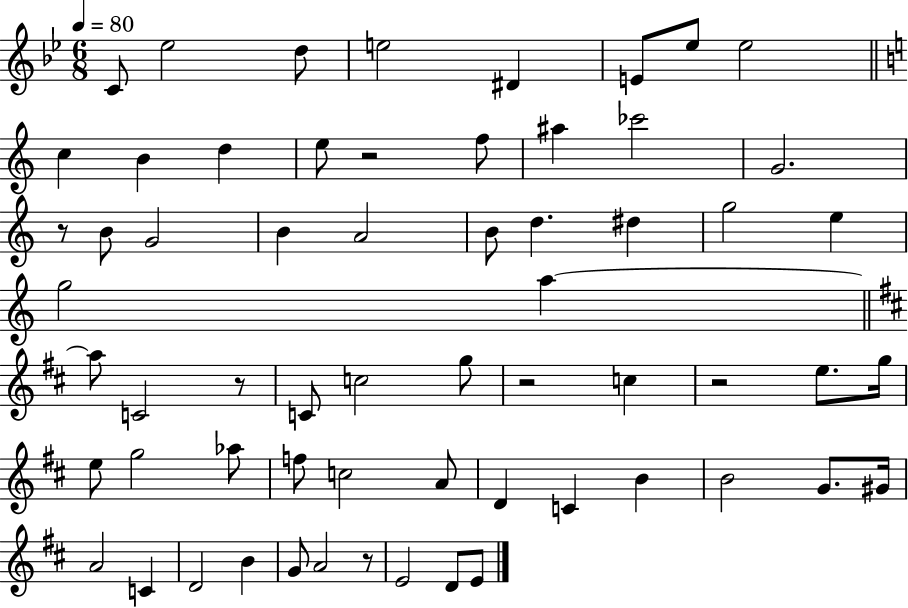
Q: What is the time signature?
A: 6/8